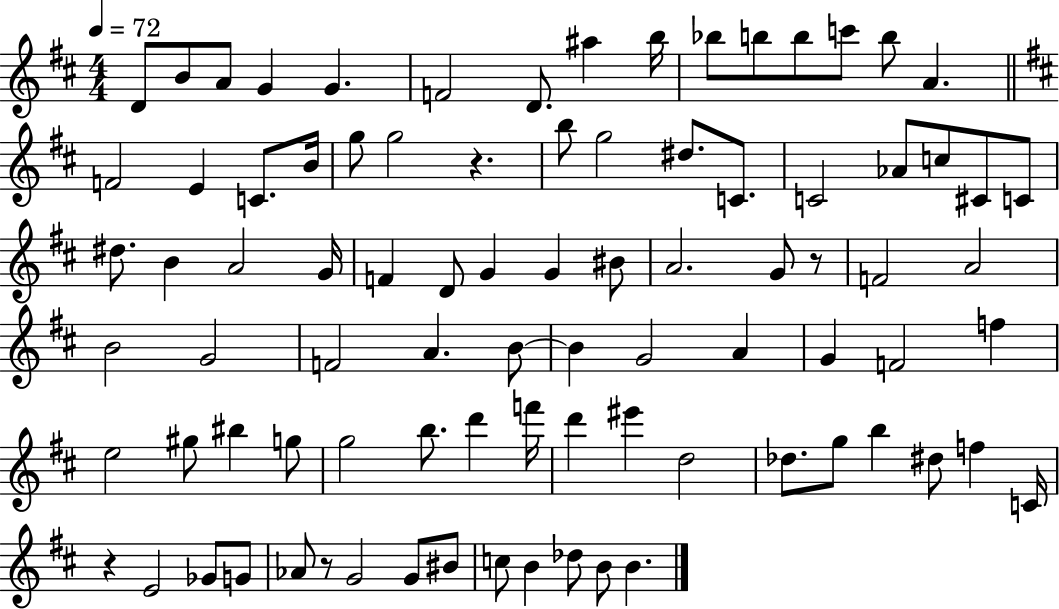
D4/e B4/e A4/e G4/q G4/q. F4/h D4/e. A#5/q B5/s Bb5/e B5/e B5/e C6/e B5/e A4/q. F4/h E4/q C4/e. B4/s G5/e G5/h R/q. B5/e G5/h D#5/e. C4/e. C4/h Ab4/e C5/e C#4/e C4/e D#5/e. B4/q A4/h G4/s F4/q D4/e G4/q G4/q B#4/e A4/h. G4/e R/e F4/h A4/h B4/h G4/h F4/h A4/q. B4/e B4/q G4/h A4/q G4/q F4/h F5/q E5/h G#5/e B#5/q G5/e G5/h B5/e. D6/q F6/s D6/q E#6/q D5/h Db5/e. G5/e B5/q D#5/e F5/q C4/s R/q E4/h Gb4/e G4/e Ab4/e R/e G4/h G4/e B#4/e C5/e B4/q Db5/e B4/e B4/q.